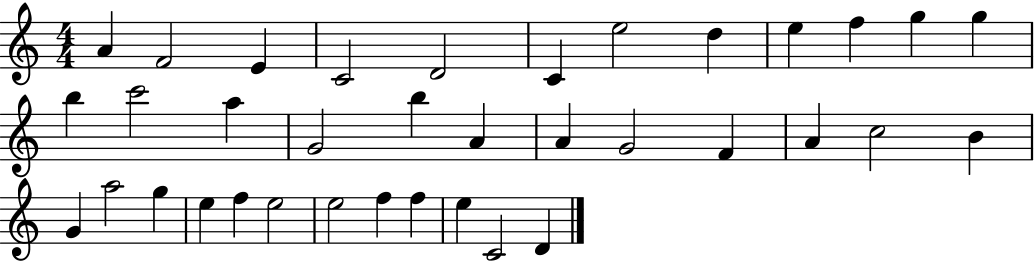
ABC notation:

X:1
T:
M:4/4
L:1/8
K:C
A2 F4 E2 | C4 D4 | C2 e4 d2 | e2 f2 g2 g2 |
b2 c'4 a2 | G4 b2 A2 | A2 G4 F2 | A2 c4 B2 |
G2 a4 g2 | e2 f2 e4 | e4 f2 f2 | e2 C4 D2 |]